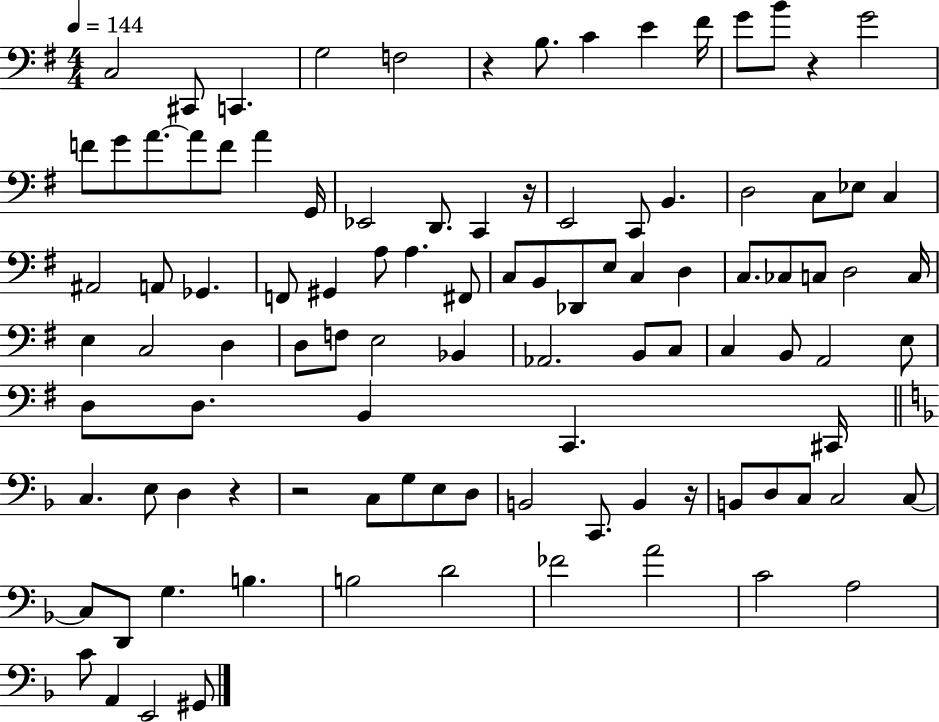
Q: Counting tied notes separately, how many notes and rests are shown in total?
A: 102